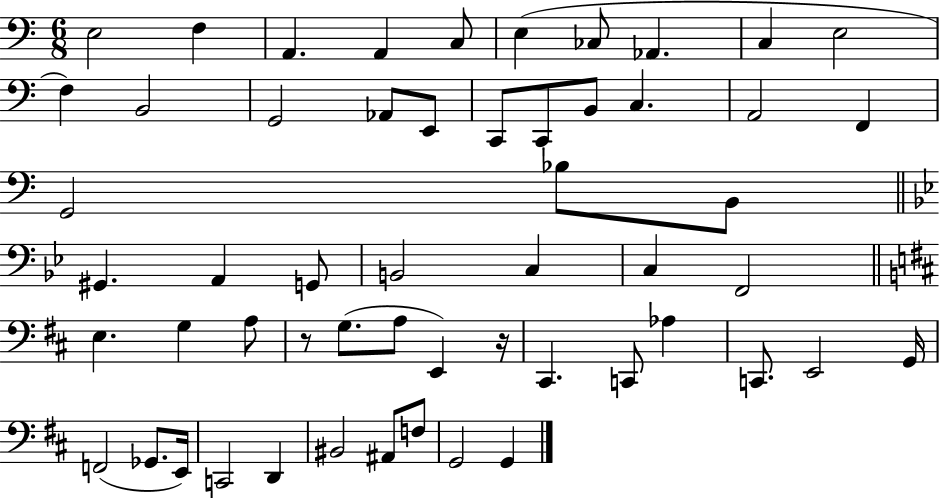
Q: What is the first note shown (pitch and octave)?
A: E3